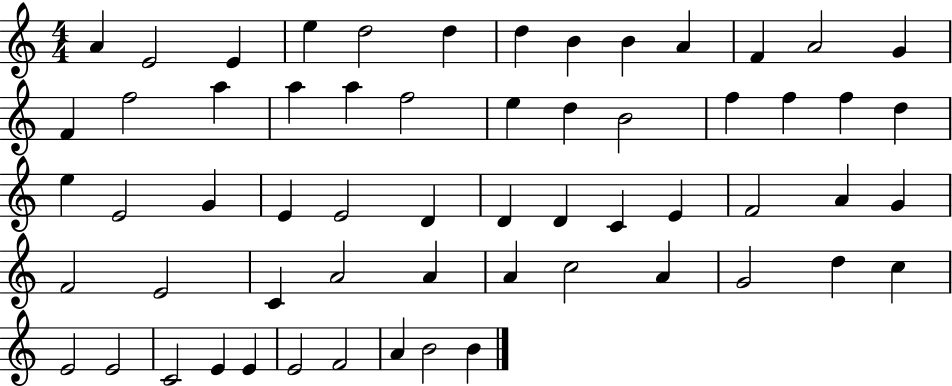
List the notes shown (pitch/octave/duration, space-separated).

A4/q E4/h E4/q E5/q D5/h D5/q D5/q B4/q B4/q A4/q F4/q A4/h G4/q F4/q F5/h A5/q A5/q A5/q F5/h E5/q D5/q B4/h F5/q F5/q F5/q D5/q E5/q E4/h G4/q E4/q E4/h D4/q D4/q D4/q C4/q E4/q F4/h A4/q G4/q F4/h E4/h C4/q A4/h A4/q A4/q C5/h A4/q G4/h D5/q C5/q E4/h E4/h C4/h E4/q E4/q E4/h F4/h A4/q B4/h B4/q